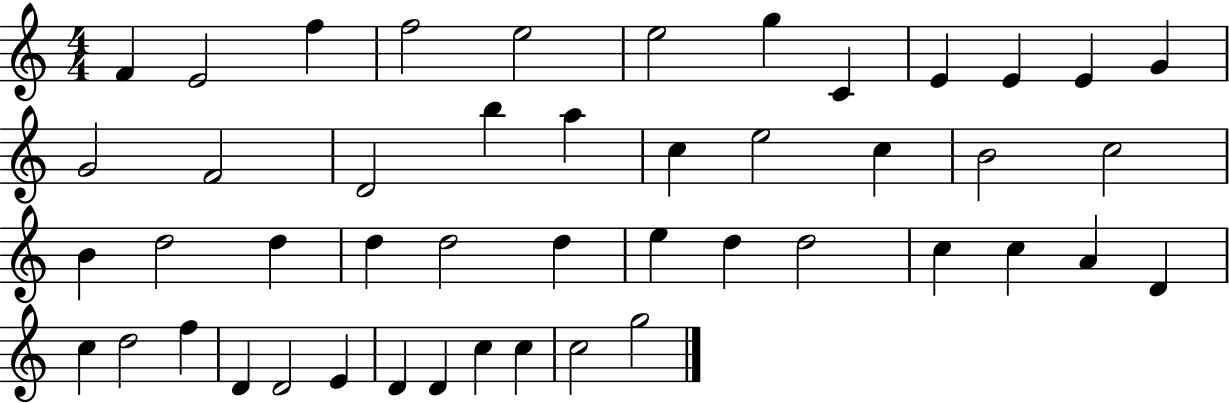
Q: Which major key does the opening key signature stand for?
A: C major